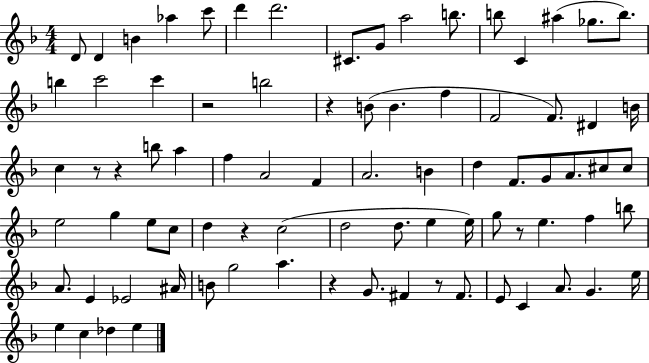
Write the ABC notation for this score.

X:1
T:
M:4/4
L:1/8
K:F
D D2 =B2 _a2 c' | d'2 d'6 | ^C3/2 G a4 =b3/2 | =b C2 (^a2 _g3/2 =b3/2) |
=b2 c'4 c'2 | z4 =b4 | z2 (=B =B3 f2 | F4 F3/2) ^D2 =B/2 |
c2 z z2 =b a2 | f2 A4 F2 | A6 =B2 | d2 F3/2 G A3/2 ^c ^c |
e4 g2 e c | d2 z2 (c4 | d4 d3/2 e2 e/2) | g z e3 f2 =b |
A3/2 E2 _E4 ^A/2 | =B g4 a3 | z2 G3/2 ^F2 z ^F3/2 | E C2 A3/2 G3 e/2 |
e2 c2 _d2 e2 |]